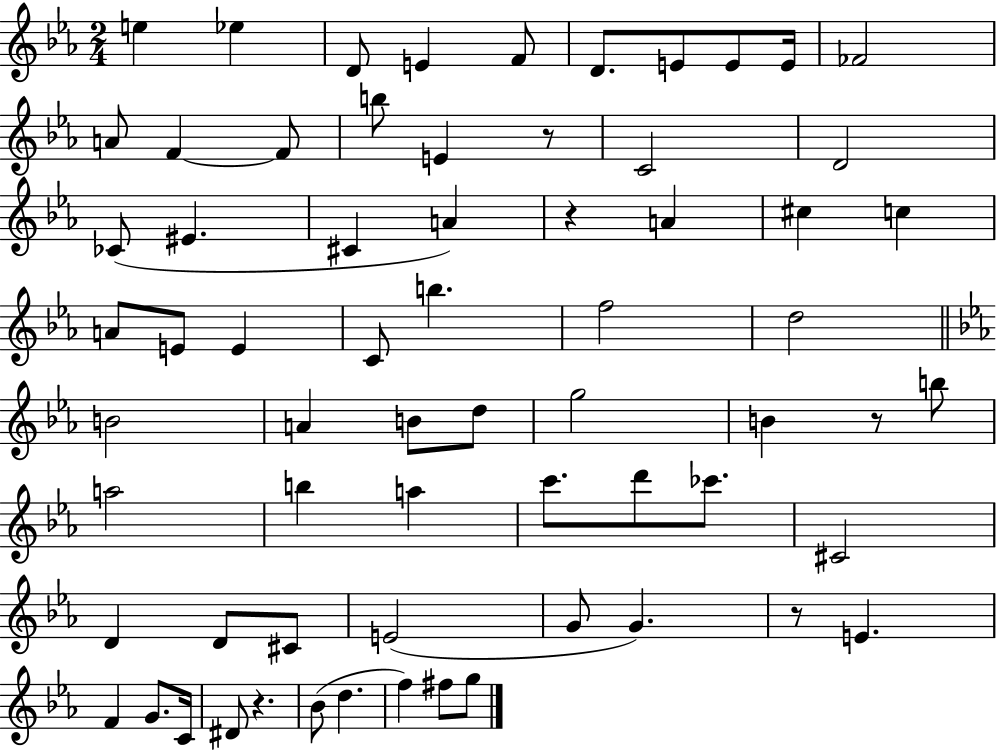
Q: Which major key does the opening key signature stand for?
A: Eb major